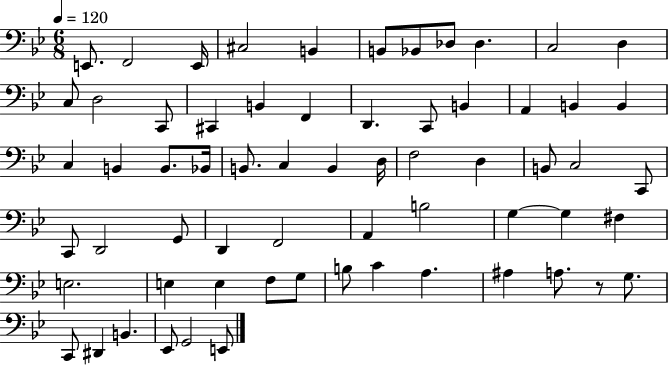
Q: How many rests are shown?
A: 1